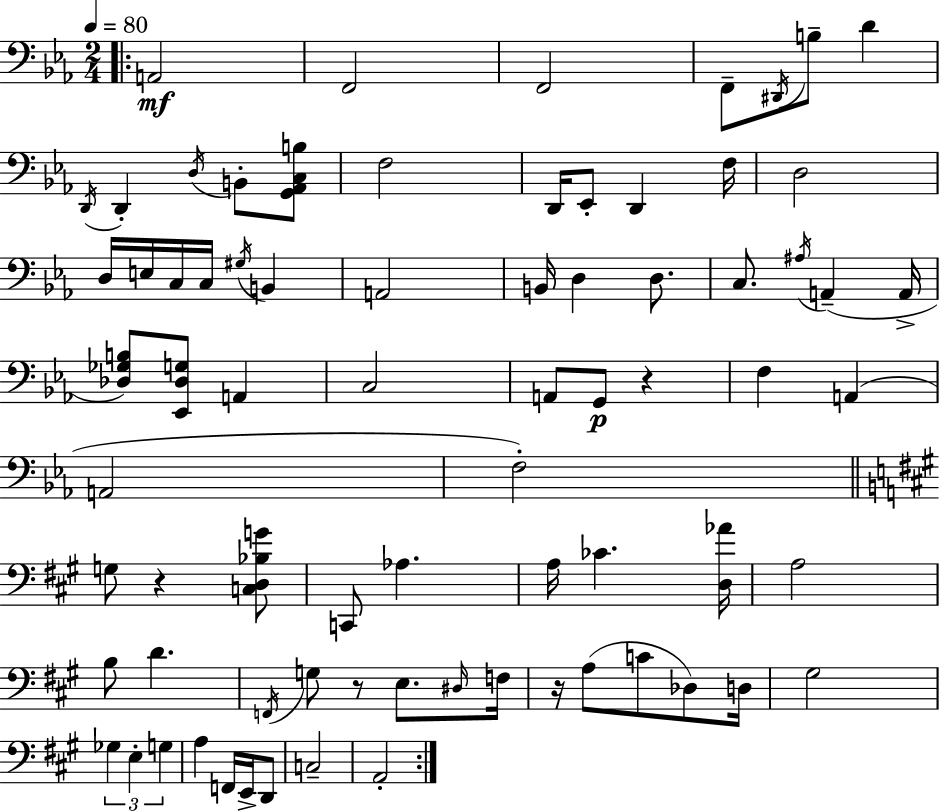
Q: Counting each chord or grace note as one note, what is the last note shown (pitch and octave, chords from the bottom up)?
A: A2